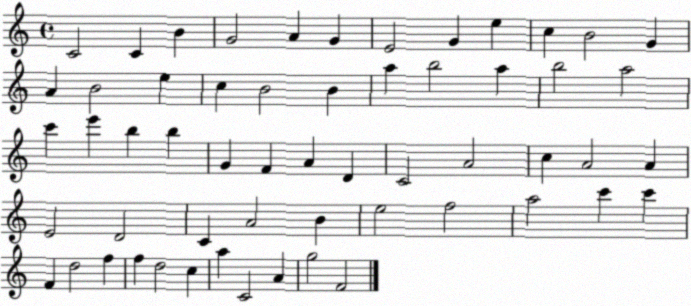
X:1
T:
M:C
L:1/8
K:C
C4 C2 B2 | G4 A2 G2 | E4 G2 e2 | c2 B4 G2 |
A2 B4 e2 | c2 B4 B2 | a2 b4 a2 | b4 a4 |
c'2 e'2 b2 b2 | G2 F2 A2 D2 | C4 A4 | c2 A4 A2 |
E4 D4 | C2 A4 B2 | e4 f4 | a4 c'2 c'2 |
F2 d4 f2 | f2 d4 c2 | a2 C4 A2 | g4 F4 |]